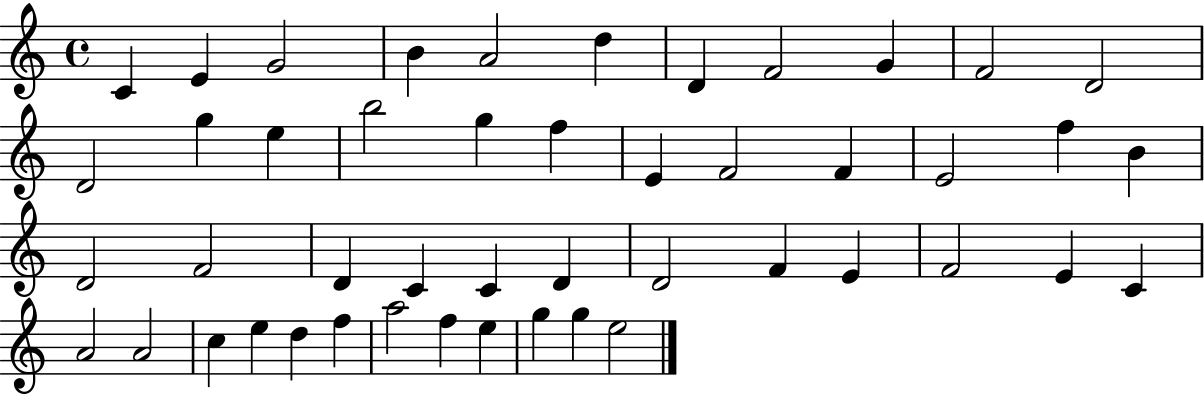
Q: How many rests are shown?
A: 0